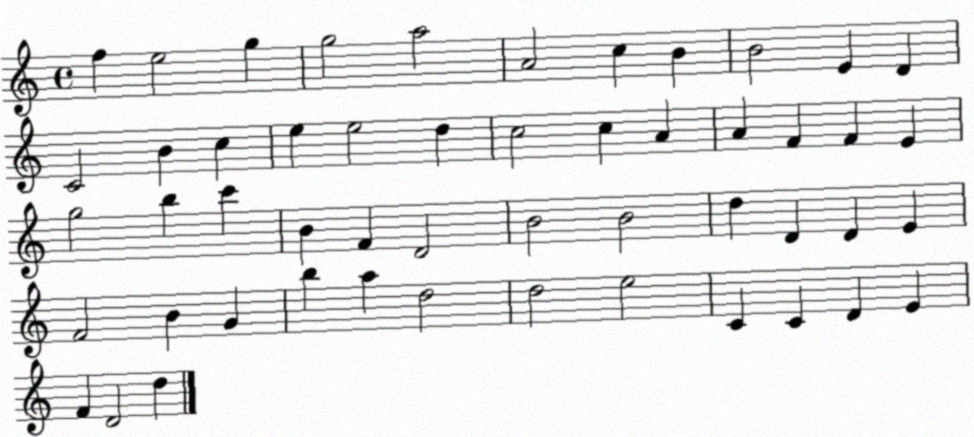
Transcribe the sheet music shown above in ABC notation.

X:1
T:
M:C
L:1/8
K:C
f2 e4 g2 | g4 a4 | A4 c2 B2 | B4 E2 D2 |
C4 B2 c2 | e2 e4 d2 | c4 c2 A2 | A2 F2 F2 E2 |
g4 b2 c'2 | B2 F2 D4 | B4 B4 | d2 D2 D2 E2 |
F4 B2 G2 | b2 a2 d4 | d4 e4 | C2 C2 D2 E2 |
F2 D4 d2 |]